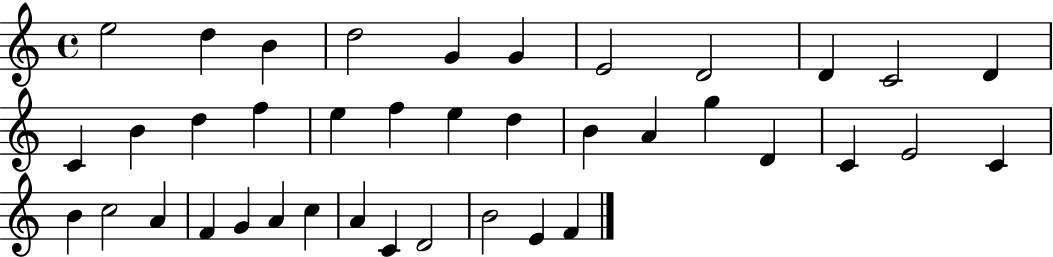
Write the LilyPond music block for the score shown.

{
  \clef treble
  \time 4/4
  \defaultTimeSignature
  \key c \major
  e''2 d''4 b'4 | d''2 g'4 g'4 | e'2 d'2 | d'4 c'2 d'4 | \break c'4 b'4 d''4 f''4 | e''4 f''4 e''4 d''4 | b'4 a'4 g''4 d'4 | c'4 e'2 c'4 | \break b'4 c''2 a'4 | f'4 g'4 a'4 c''4 | a'4 c'4 d'2 | b'2 e'4 f'4 | \break \bar "|."
}